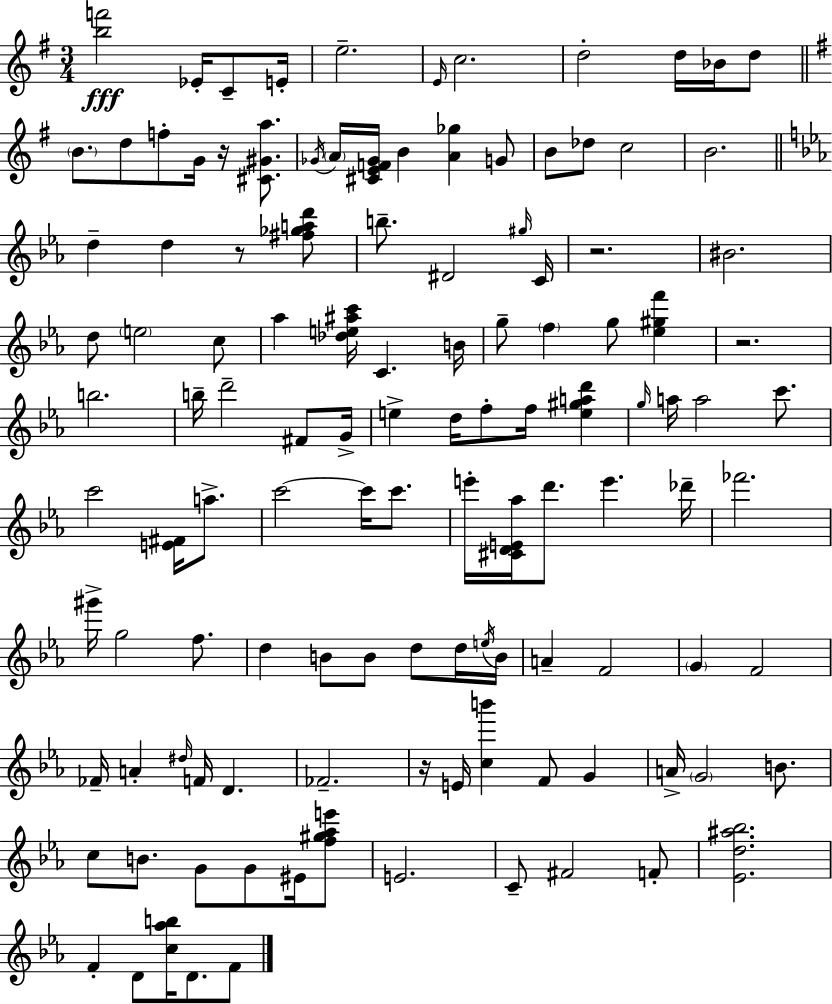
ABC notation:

X:1
T:
M:3/4
L:1/8
K:G
!fff![b=f']4 ._E/2 !tenuto!C .=E/2 | !tenuto!e6 | {E/2} c6 | .d4 d/2 _B/2 d ||
K:Em
B3/2 d .=f G/2 z/2 [^C^Ga]3/2 | {/_G/2} A/2 [^CE=F_G]/2 B2 [A_g]2 =G | B _d c4 | B6 ||
K:Cm
!tenuto!d2 d2 z [^f_g=ad'] | !tenuto!=b3/2 ^D4 {^g/2} C/2 | z6 | ^B6 |
d =e4 c | a2 [_d=e^ac']/2 C3 =B/2 | !tenuto!g f2 g [e^gf']2 | z6 |
=b6 | !tenuto!=b/2 !tenuto!d'4 ^F !accent!G/2 | !accent!=e2 d/2 .f f/2 [=e^g=ad']2 | {g/2} =a/2 =a4 c'3/2 |
c'4 [=E^F]/2 !accent!=a3/2 | c'4- c'/2 c'3/2 | .=e'/2 [^CD=Ea]/2 d'3/2 =e'3 !tenuto!_d'/2 | _f'6 |
!accent!^g'/2 =g4 f3/2 | d2 =B =B d d/2 {/=e/2} =B/2 | !tenuto!=A2 F4 | G2 F4 |
!tenuto!_F/2 .=A2 {^d/2} =F/2 =D3 | !tenuto!_F6 | z/2 =E/2 [c=b']2 F G2 | !accent!=A/2 G4 =B3/2 |
c =B3/2 G G ^E/2 [f^ga=e'] | =E6 | !tenuto!C ^F4 .=F | [Ed^ab]6 |
.F2 D [ca=b]/2 D3/2 F |]